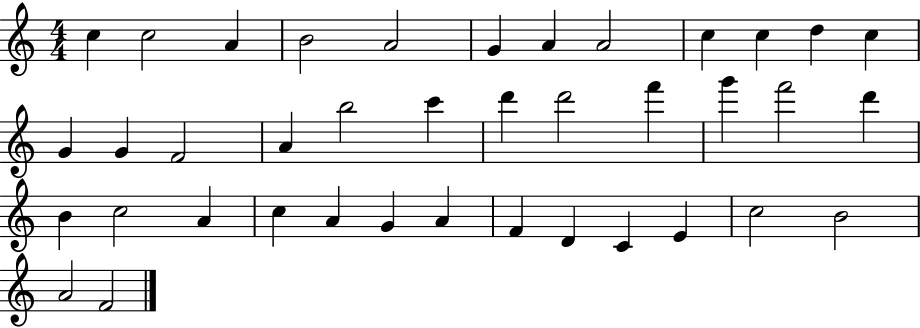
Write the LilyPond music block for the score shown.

{
  \clef treble
  \numericTimeSignature
  \time 4/4
  \key c \major
  c''4 c''2 a'4 | b'2 a'2 | g'4 a'4 a'2 | c''4 c''4 d''4 c''4 | \break g'4 g'4 f'2 | a'4 b''2 c'''4 | d'''4 d'''2 f'''4 | g'''4 f'''2 d'''4 | \break b'4 c''2 a'4 | c''4 a'4 g'4 a'4 | f'4 d'4 c'4 e'4 | c''2 b'2 | \break a'2 f'2 | \bar "|."
}